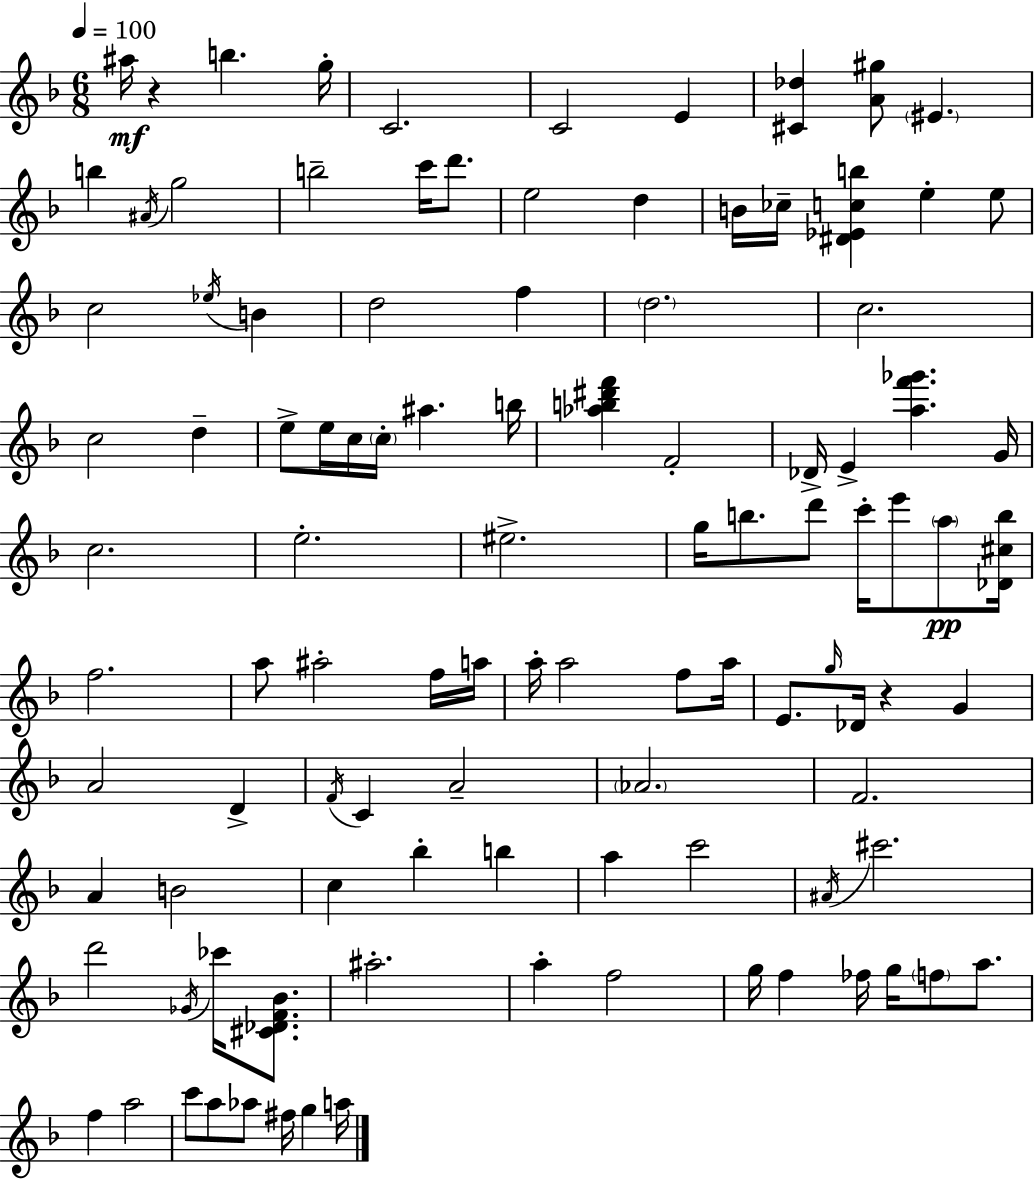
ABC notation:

X:1
T:
M:6/8
L:1/8
Q:1/4=100
K:Dm
!mf!^a/2 z2 =b3 .g/2 | C6 | C4 E2 | [^C_d]2 [A^g] ^E3 |
=b2 {/^A/2} g4 | !tenuto!=b4 c'/2 d'3/2 | e4 d2 | =B/2 !tenuto!_c/2 [^D_E=c=b]2 .=e2 =e |
c4 {/_e/2} =B2 | d4 f2 | d6 | c6 |
c4 !tenuto!d2 | !accent!e e/2 c/2 .c/2 ^a3 =b/2 | [_a=b^d'f']2 .F4 | !accent!_D/2 !accent!E2 [af'_g']3 =G/2 |
c6 | .e6 | !accent!^e6 | g/2 =b3/2 d' .c'/2 e' !pp!a [_D^c=b]/2 |
f6 | a .^a4 f/2 =a/2 | .a/2 a4 f a/2 | E3/2 {g/2} _D/2 z2 G2 |
A4 !accent!D2 | {/F/2} C2 !tenuto!A4 | _A6 | F6 |
A2 =B4 | c2 .b2 =b2 | a2 c'4 | {/^A/2} ^c'6 |
d'4 {/_G/2} _c'/2 [^C_DFB]3/2 | .^a6 | .a2 f4 | g/2 f2 _f/2 g/2 =f a3/2 |
f2 a4 | c' a _a ^f/2 g2 =a/2 |]